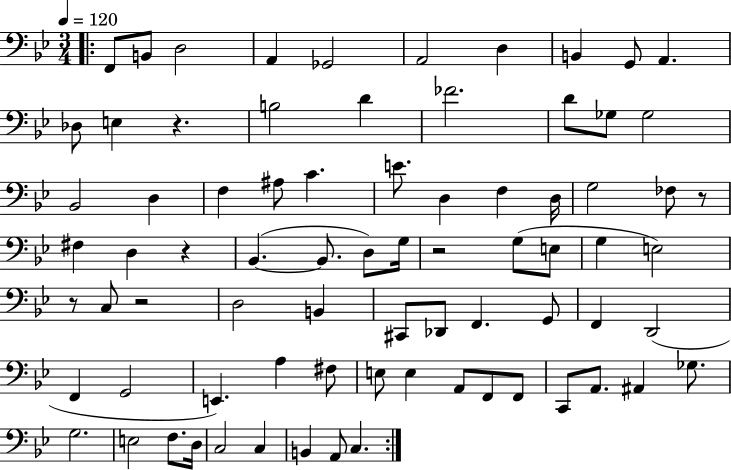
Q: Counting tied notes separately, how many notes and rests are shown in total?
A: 77